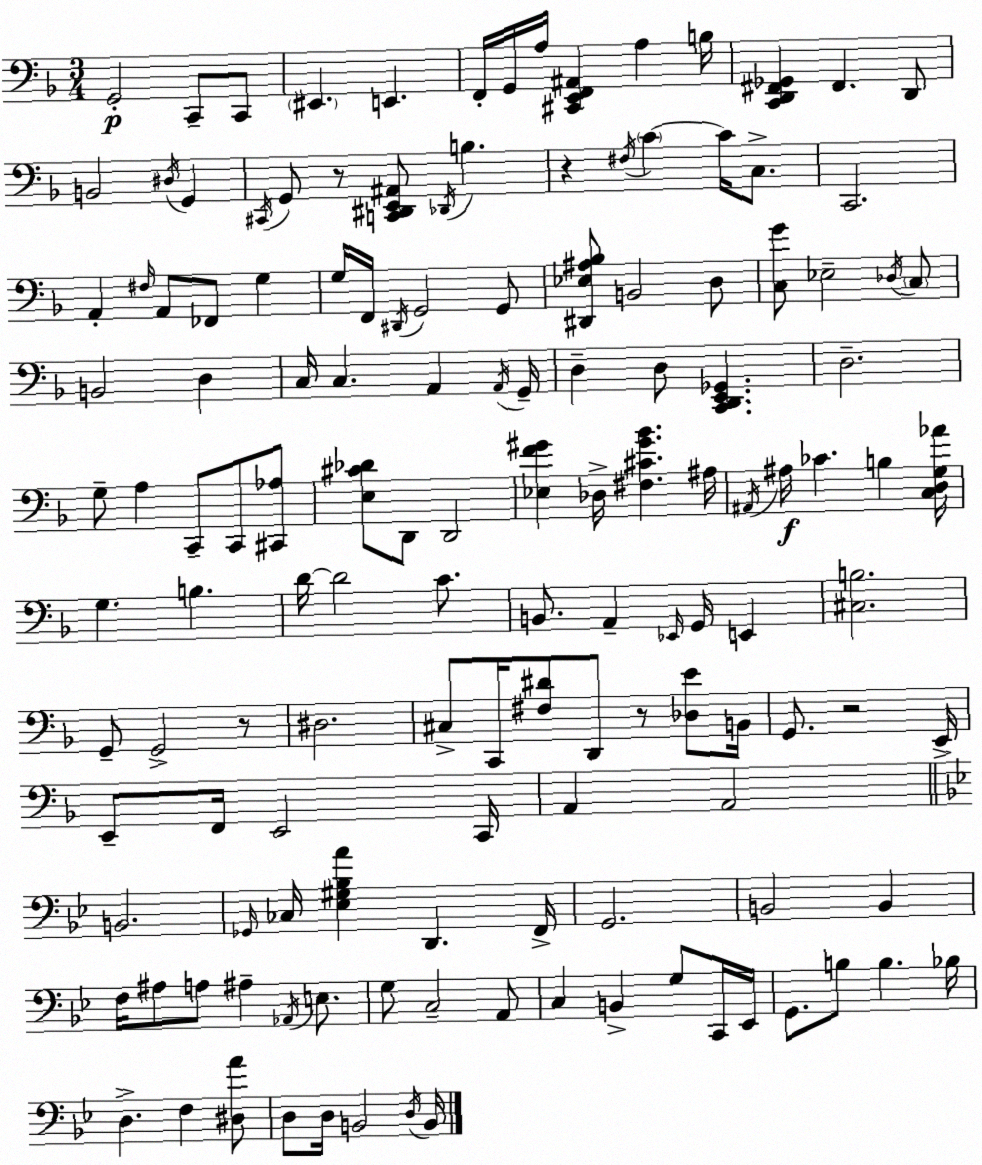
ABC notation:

X:1
T:
M:3/4
L:1/8
K:F clef=bass
!p!.G,,4 !tenuto!C,, C,, | ^E,,3 =E,,3 | .F,,/2 G,,/2 A,/2 [^C,,E,,F,,^A,,]2 =A,2 =B,/2 | [C,,D,,^F,,_G,,]2 ^F,,3 D,, |
=B,,4 {/^D,/2} G,,2 | {/^C,,/2} G,, z [=C,,^D,,E,,^A,,] {/_D,,/2} =B,3 | z2 {/^F,/2} C2- C/2 !accent!C,3/2 | C,,6 |
.A,,2 {^F,/2} A,, _F,, G,2 | G,/2 F,,/2 {/^D,,/2} G,,4 G,, | [^D,,_E,^A,B,] =B,,4 =D, | [C,G] !tenuto!_E,4 {/_D,/2} C, |
=B,,4 D,2 | C,/2 C,3 A,,2 {/A,,/2} !tenuto!G,,/2 | !tenuto!D,2 D, [C,,D,,E,,_G,,]3 | !tenuto!D,6 |
!tenuto!G, A,2 !tenuto!C,, C,, [^C,,_A,] | [E,^C_D] =D,, =D,,4 | [_E,F^G]2 !accent!_D,/2 [^F,^C^GB]3 ^A,/2 | {/^A,,/2} !f!^A,/2 _C3 =B,2 [=C,D,G,_A]/2 |
G,3 =B,3 | D/2- D4 C3/2 | =B,,3/2 !tenuto!A,,2 {_E,,/2} G,,/2 =E,,2 | [^C,=B,]6 |
!tenuto!G,, !accent!G,,4 z | ^D,6 | !accent!^C, =C,,/2 [^F,^D] =D,, z [_D,E] =B,,/2 | G,,3/2 z4 !accent!E,,/2 |
!tenuto!E,, F,,/2 E,,4 C,,/2 | A,,2 A,,4 ||
K:Bb clef=bass
=B,,6 | {_G,,/2} _C,/2 [E,^G,B,A]2 D,,3 !accent!F,,/2 | G,,6 | =B,,4 =B,,2 |
F,/2 ^A, =A, !tenuto!^A,2 {/_A,,/2} =E,3/2 | G, !tenuto!C,4 A,, | C,2 !accent!=B,,2 G, C,,/2 E,,/2 | G,,3/2 =B, =B,3 _B,/2 |
!accent!D,3 F,2 [^D,A] | D, D,/2 =B,,4 {/D,/2} =B,,/2 |]